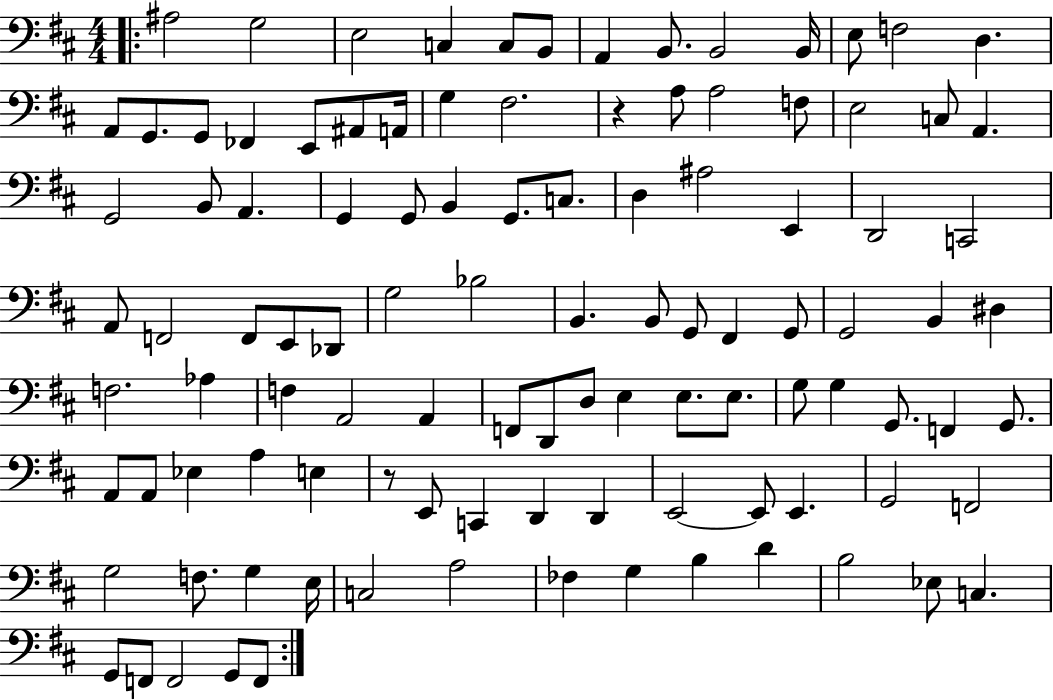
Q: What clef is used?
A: bass